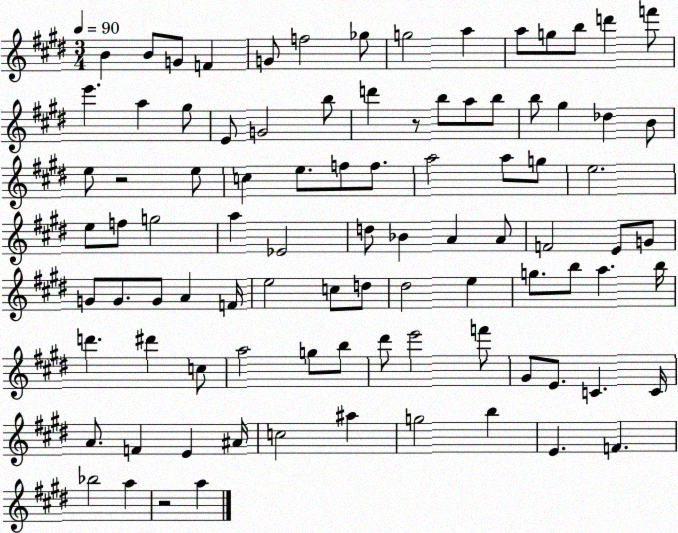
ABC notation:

X:1
T:
M:3/4
L:1/8
Q:1/4=90
K:E
B2 B =G =F2 | =G =f4 _g | =g4 a2 | a =g b =d'2 =f' |
e'3 a2 g | E =G4 b | =d'2 z b a b | b g2 _d2 B |
e z4 e | =c2 e3/2 =f =f3/2 | a4 a =g | e6 |
e =f =g4 | a2 _E4 | =d _B2 A2 A | =F4 E =G |
=G =G3/2 =G A2 =F/2 | e4 =c =d | d4 e2 | =g3/2 b a3 b/2 |
=d'3 ^d'2 =c | a4 =g b | d' e'4 =f' | G E3/2 =C3 =C/2 |
A3/2 =F2 E2 ^A/2 | =c4 ^a2 | =g4 b2 | E3 =F3 |
_b4 a2 | z4 a2 |]